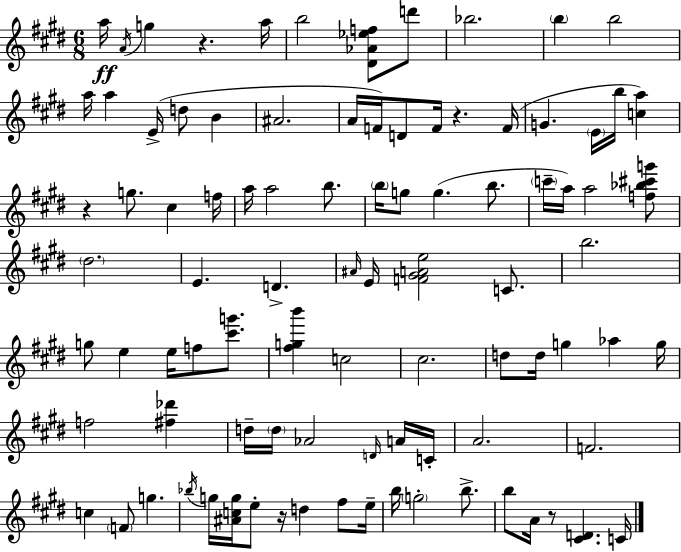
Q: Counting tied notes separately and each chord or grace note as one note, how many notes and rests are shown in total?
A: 92